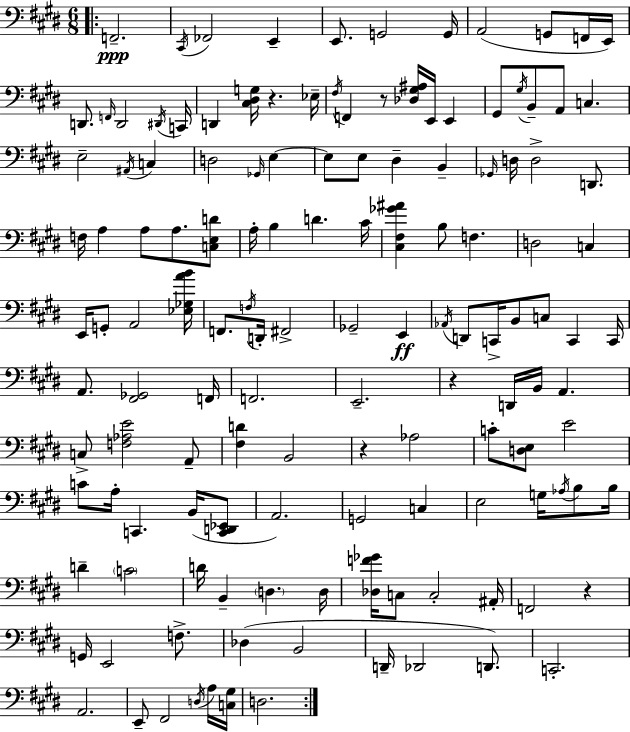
F2/h. {C#2/s} Fb2/h E2/q E2/e. G2/h G2/s A2/h G2/e F2/s E2/s D2/e. {F2/s} D2/h {D#2/s} C2/s D2/q [C#3,D#3,G3]/s R/q. Eb3/s {F#3/s} F2/q R/e [Db3,G#3,A#3]/s E2/s E2/q G#2/e {G#3/s} B2/e A2/e C3/q. E3/h {A#2/s} C3/q D3/h {Gb2/s} E3/q E3/e E3/e D#3/q B2/q {Gb2/s} D3/s D3/h D2/e. F3/s A3/q A3/e A3/e. [C3,E3,D4]/e A3/s B3/q D4/q. C#4/s [C#3,F#3,Gb4,A#4]/q B3/e F3/q. D3/h C3/q E2/s G2/e A2/h [Eb3,Gb3,A4,B4]/s F2/e. {F3/s} D2/s F#2/h Gb2/h E2/q {Ab2/s} D2/e C2/s B2/e C3/e C2/q C2/s A2/e. [F#2,Gb2]/h F2/s F2/h. E2/h. R/q D2/s B2/s A2/q. C3/e [F3,Ab3,E4]/h A2/e [F#3,D4]/q B2/h R/q Ab3/h C4/e [D3,E3]/e E4/h C4/e A3/s C2/q. B2/s [C2,D2,Eb2]/e A2/h. G2/h C3/q E3/h G3/s {Ab3/s} B3/e B3/s D4/q C4/h D4/s B2/q D3/q. D3/s [Db3,F4,Gb4]/s C3/e C3/h A#2/s F2/h R/q G2/s E2/h F3/e. Db3/q B2/h D2/s Db2/h D2/e. C2/h. A2/h. E2/e F#2/h {D3/s} A3/s [C3,G#3]/s D3/h.